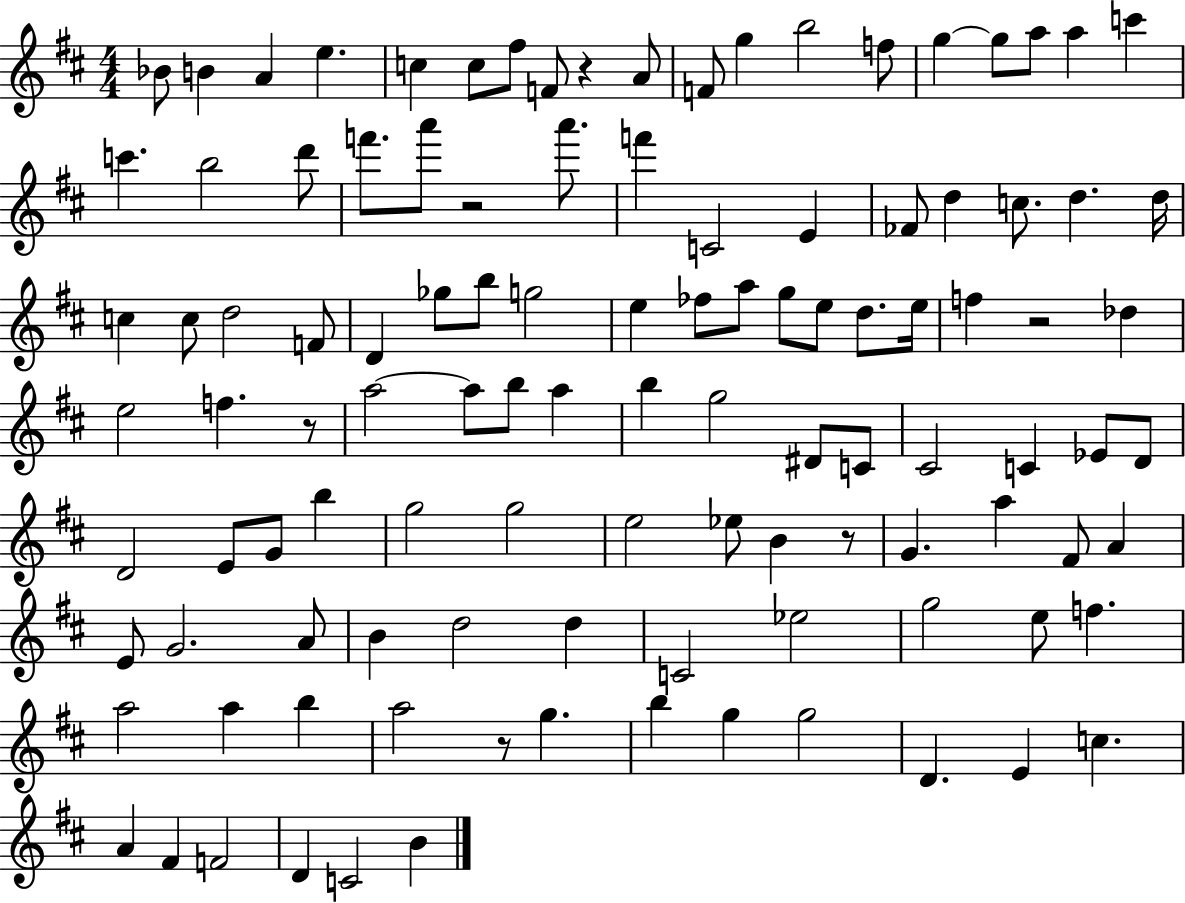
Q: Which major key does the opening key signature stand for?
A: D major